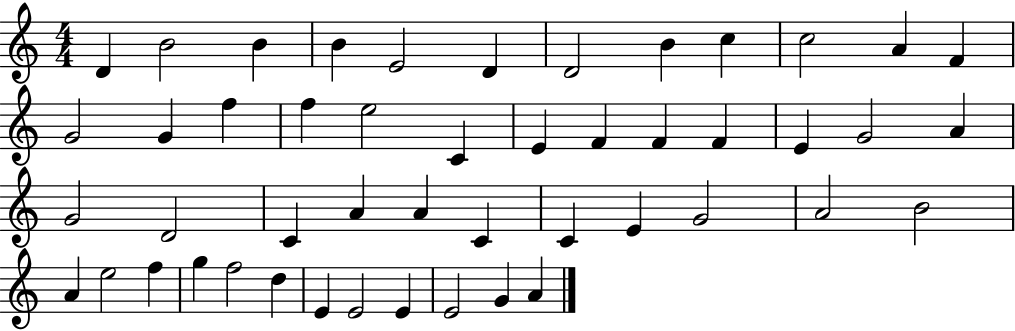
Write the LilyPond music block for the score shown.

{
  \clef treble
  \numericTimeSignature
  \time 4/4
  \key c \major
  d'4 b'2 b'4 | b'4 e'2 d'4 | d'2 b'4 c''4 | c''2 a'4 f'4 | \break g'2 g'4 f''4 | f''4 e''2 c'4 | e'4 f'4 f'4 f'4 | e'4 g'2 a'4 | \break g'2 d'2 | c'4 a'4 a'4 c'4 | c'4 e'4 g'2 | a'2 b'2 | \break a'4 e''2 f''4 | g''4 f''2 d''4 | e'4 e'2 e'4 | e'2 g'4 a'4 | \break \bar "|."
}